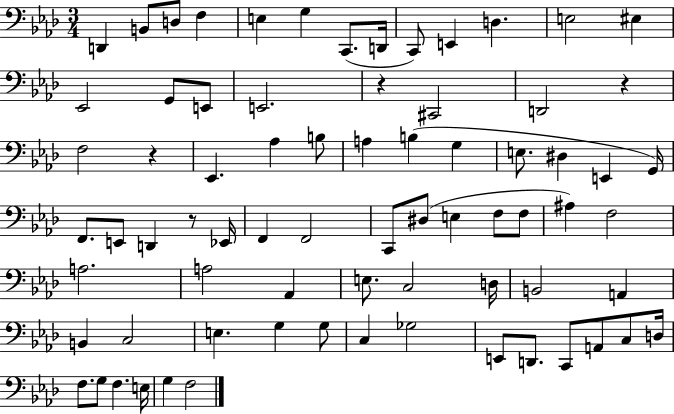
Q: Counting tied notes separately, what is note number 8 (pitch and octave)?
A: D2